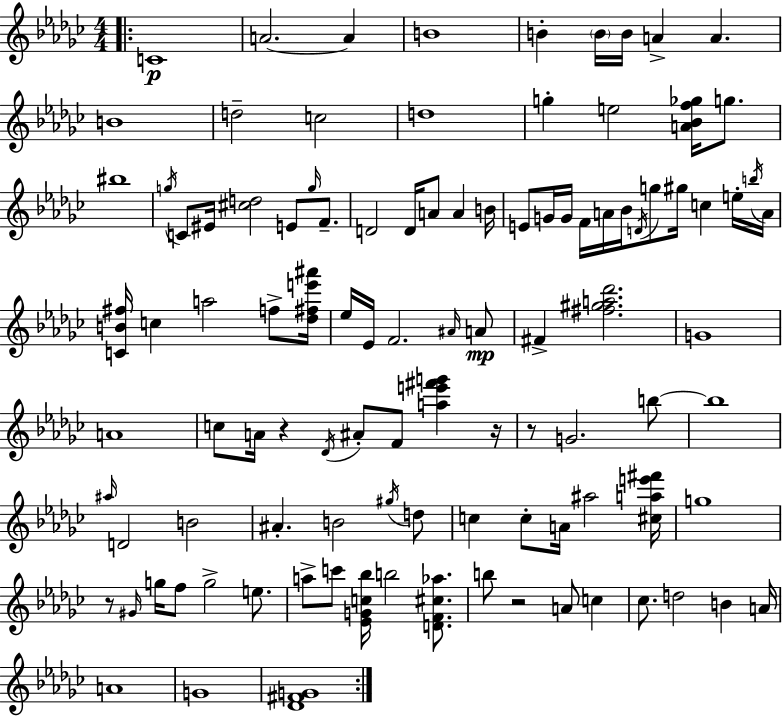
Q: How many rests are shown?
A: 5